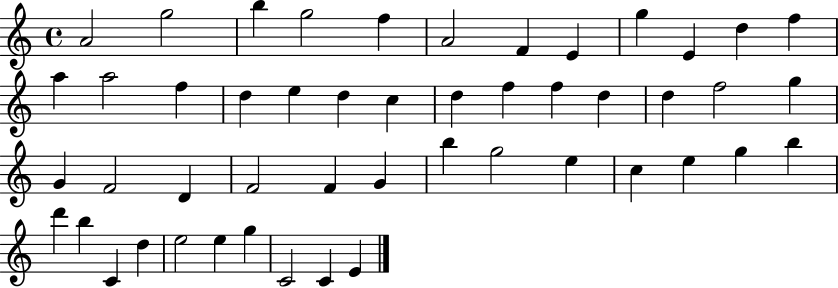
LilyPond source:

{
  \clef treble
  \time 4/4
  \defaultTimeSignature
  \key c \major
  a'2 g''2 | b''4 g''2 f''4 | a'2 f'4 e'4 | g''4 e'4 d''4 f''4 | \break a''4 a''2 f''4 | d''4 e''4 d''4 c''4 | d''4 f''4 f''4 d''4 | d''4 f''2 g''4 | \break g'4 f'2 d'4 | f'2 f'4 g'4 | b''4 g''2 e''4 | c''4 e''4 g''4 b''4 | \break d'''4 b''4 c'4 d''4 | e''2 e''4 g''4 | c'2 c'4 e'4 | \bar "|."
}